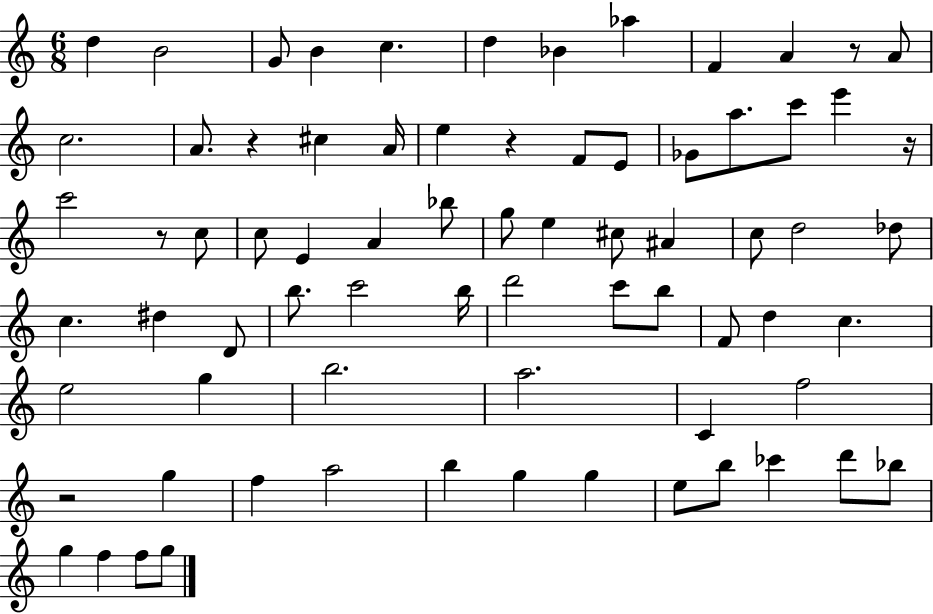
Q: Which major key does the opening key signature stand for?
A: C major